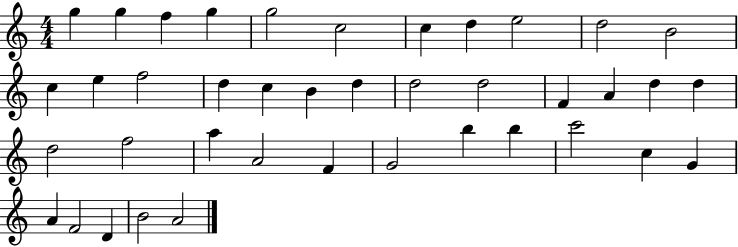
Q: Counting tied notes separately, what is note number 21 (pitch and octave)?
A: F4